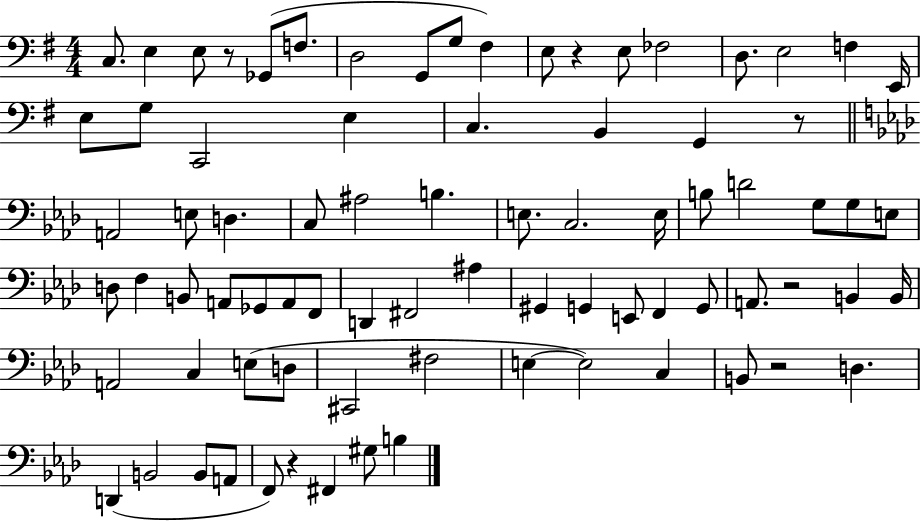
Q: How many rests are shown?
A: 6